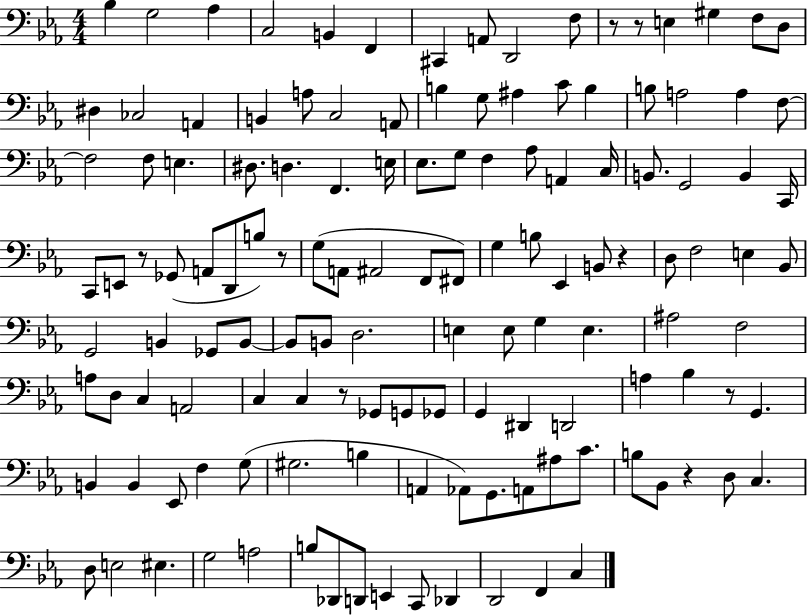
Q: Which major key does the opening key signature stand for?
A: Eb major